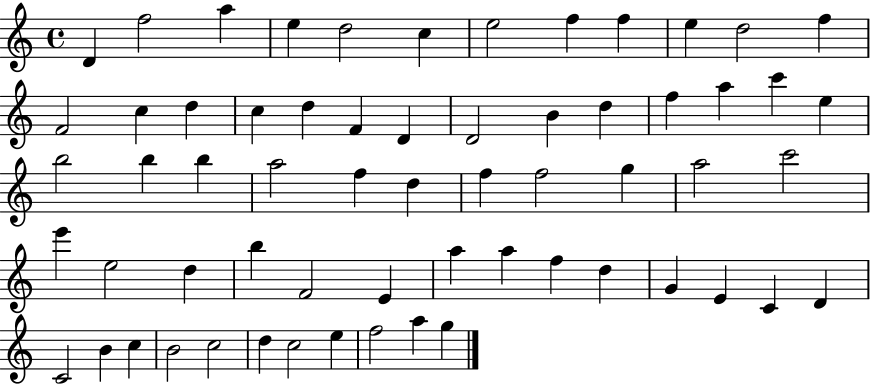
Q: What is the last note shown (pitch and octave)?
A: G5